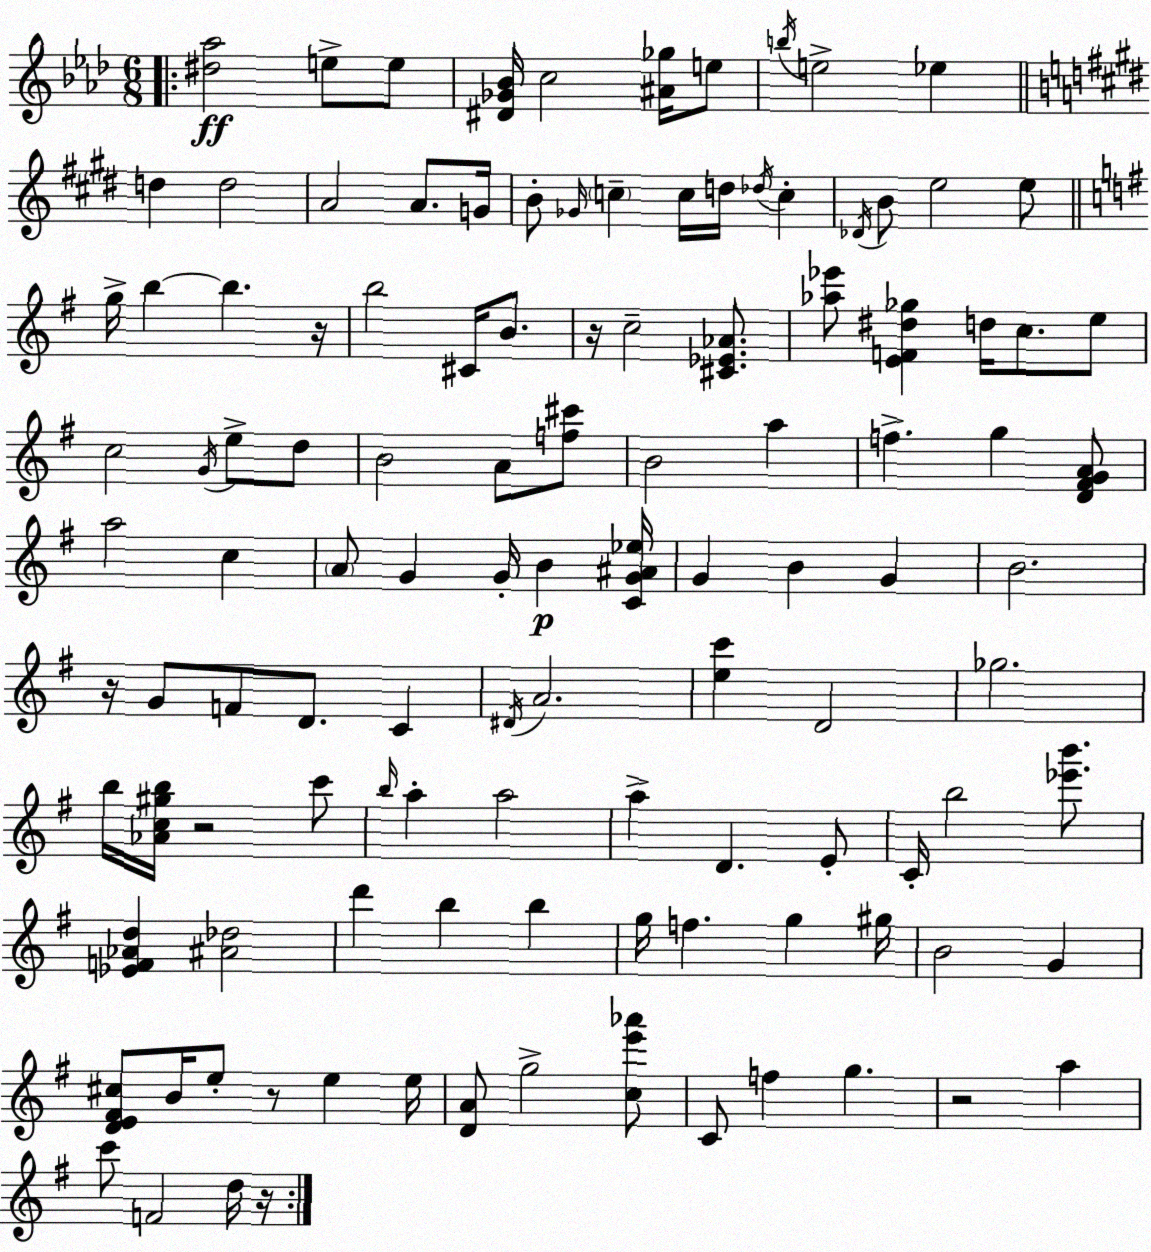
X:1
T:
M:6/8
L:1/8
K:Ab
|: !ff![^da]4 !accent!=e =e | [^D_GB]/2 c4 [^A_g]/2 =e | {/=b/2} !accent!=e4 _e2 ||
K:E
=d2 =d4 | A4 A3/2 =G/2 | .B {_G/2} !tenuto!=c2 =c/2 =d/2 {/_d/2} .=c2 | {/_D/2} B e4 e ||
K:G
!accent!g/2 b2- b3 z/2 | b4 ^C/2 B3/2 | z/2 !tenuto!c4 [^C_E_A]3/2 | [_a_e'] [=E=F^d_g]2 =d/2 c3/2 =e |
c4 {/G/2} !accent!e d | B4 A [=f^c'] | B4 a2 | !accent!=f3 g2 [D^FGA] |
a4 c2 | A G2 .G/2 !p!B2 [CG^A_e]/2 | G2 B2 G2 | B6 |
z/2 G =F D3/2 C2 | {/^D/2} A6 | [ec']2 D4 | _g6 |
b/2 [_Ac^gb]/2 z4 c' | {b/2} .a2 a4 | !accent!a2 D3 .E | .C/2 b4 [_e'b']3/2 |
[_E=F_Ad]2 [^A_d]4 | d'2 b2 b2 | g/2 =f3 g2 ^g/2 | B4 G2 |
[DEF^c] B/2 .e z e2 e/2 | [DA] !accent!g4 [ce'_a'] | C =f2 g3 | z4 a2 |
c' =F4 d/2 z/2 :|